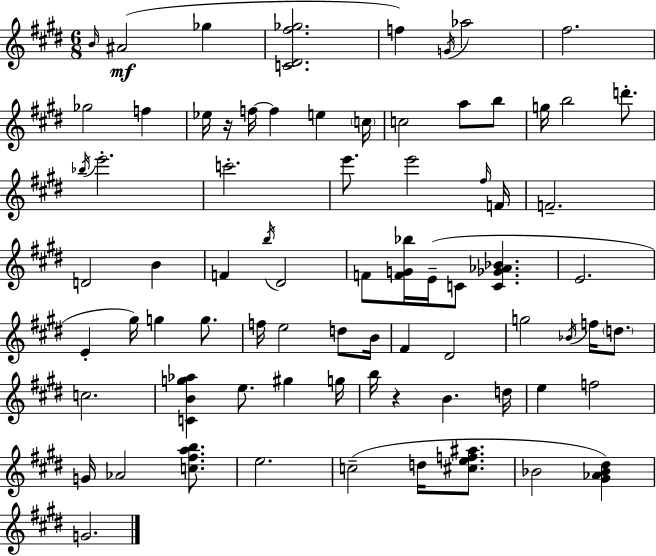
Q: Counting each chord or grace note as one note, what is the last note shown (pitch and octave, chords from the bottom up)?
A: G4